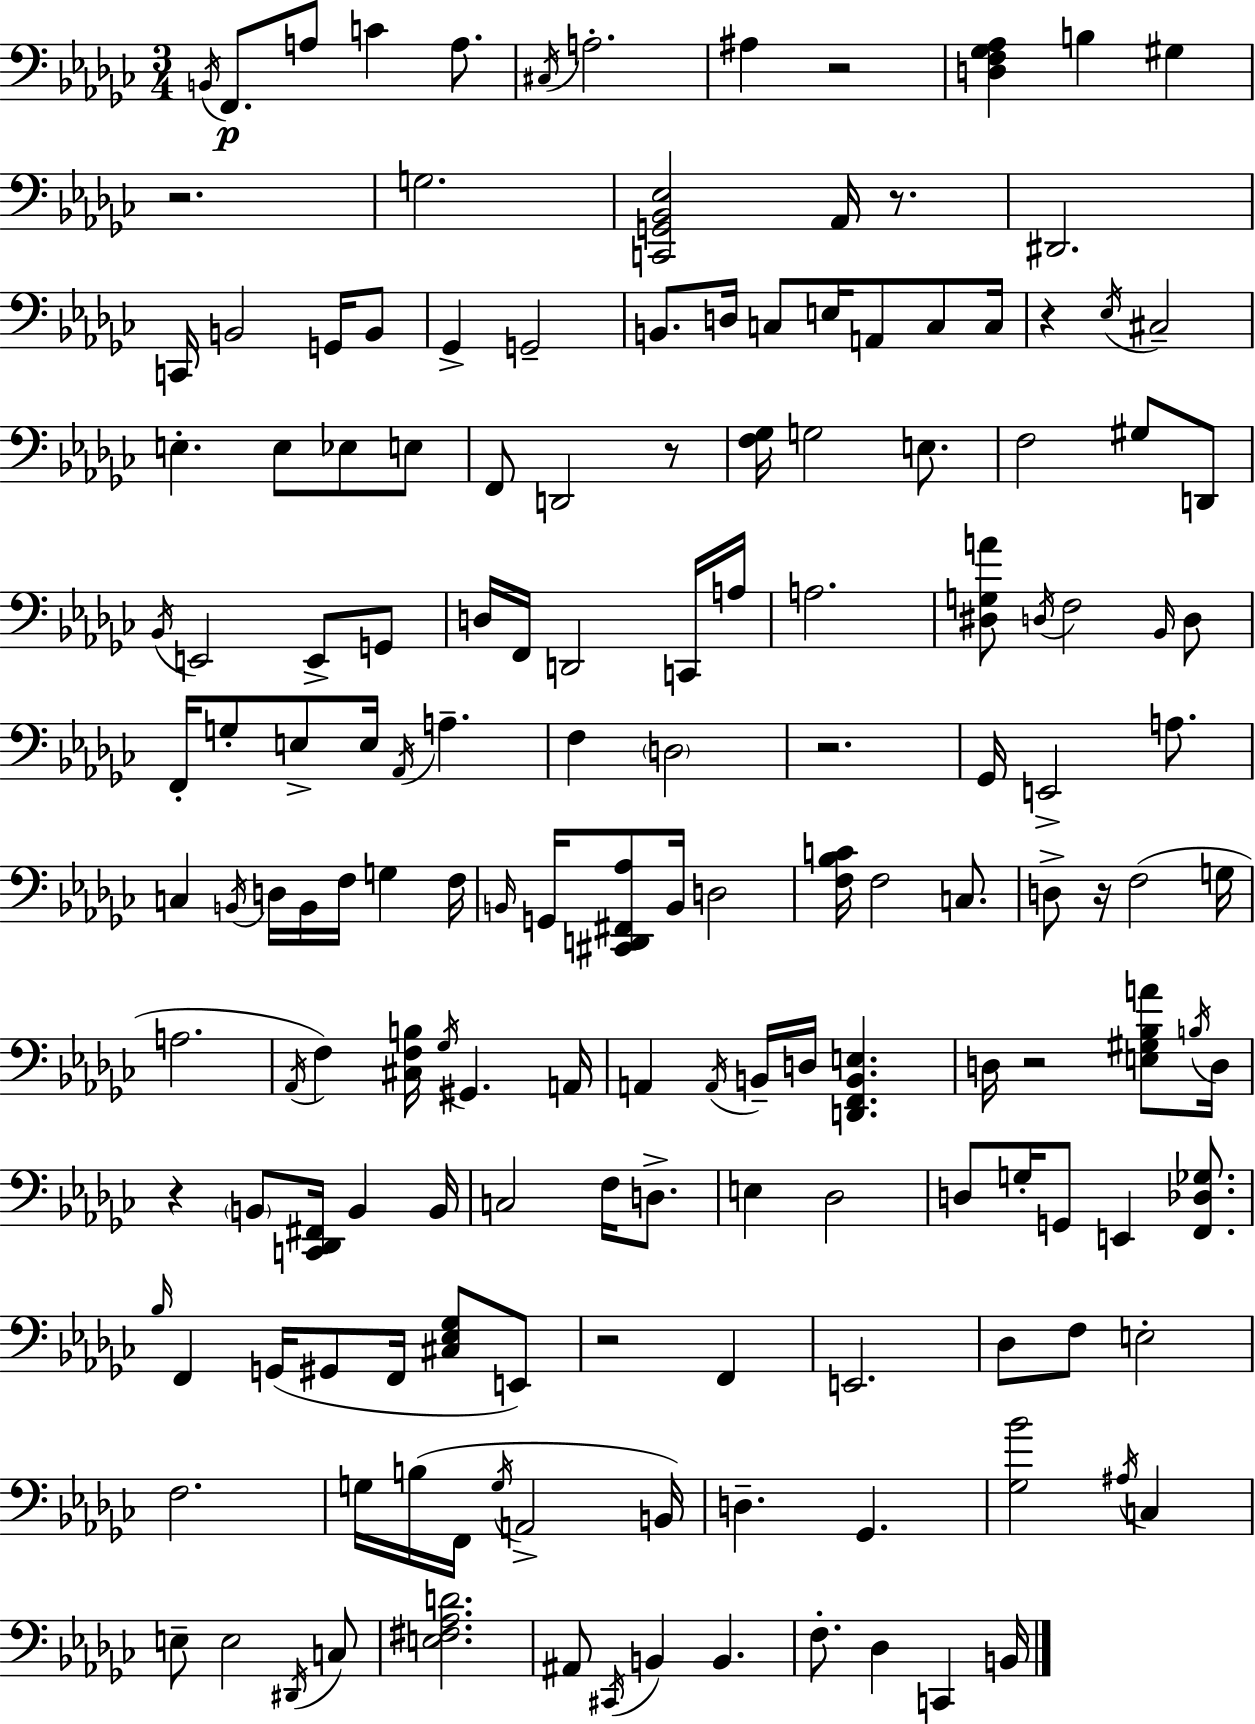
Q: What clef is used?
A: bass